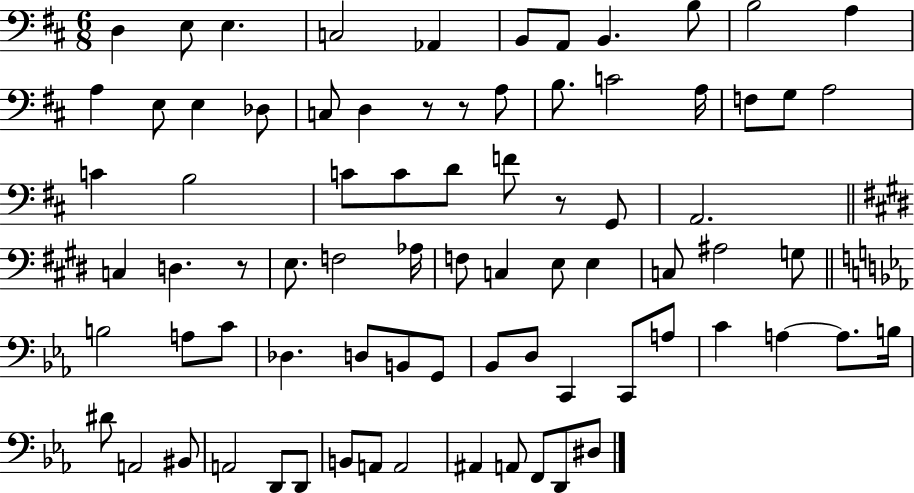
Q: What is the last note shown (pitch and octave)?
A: D#3